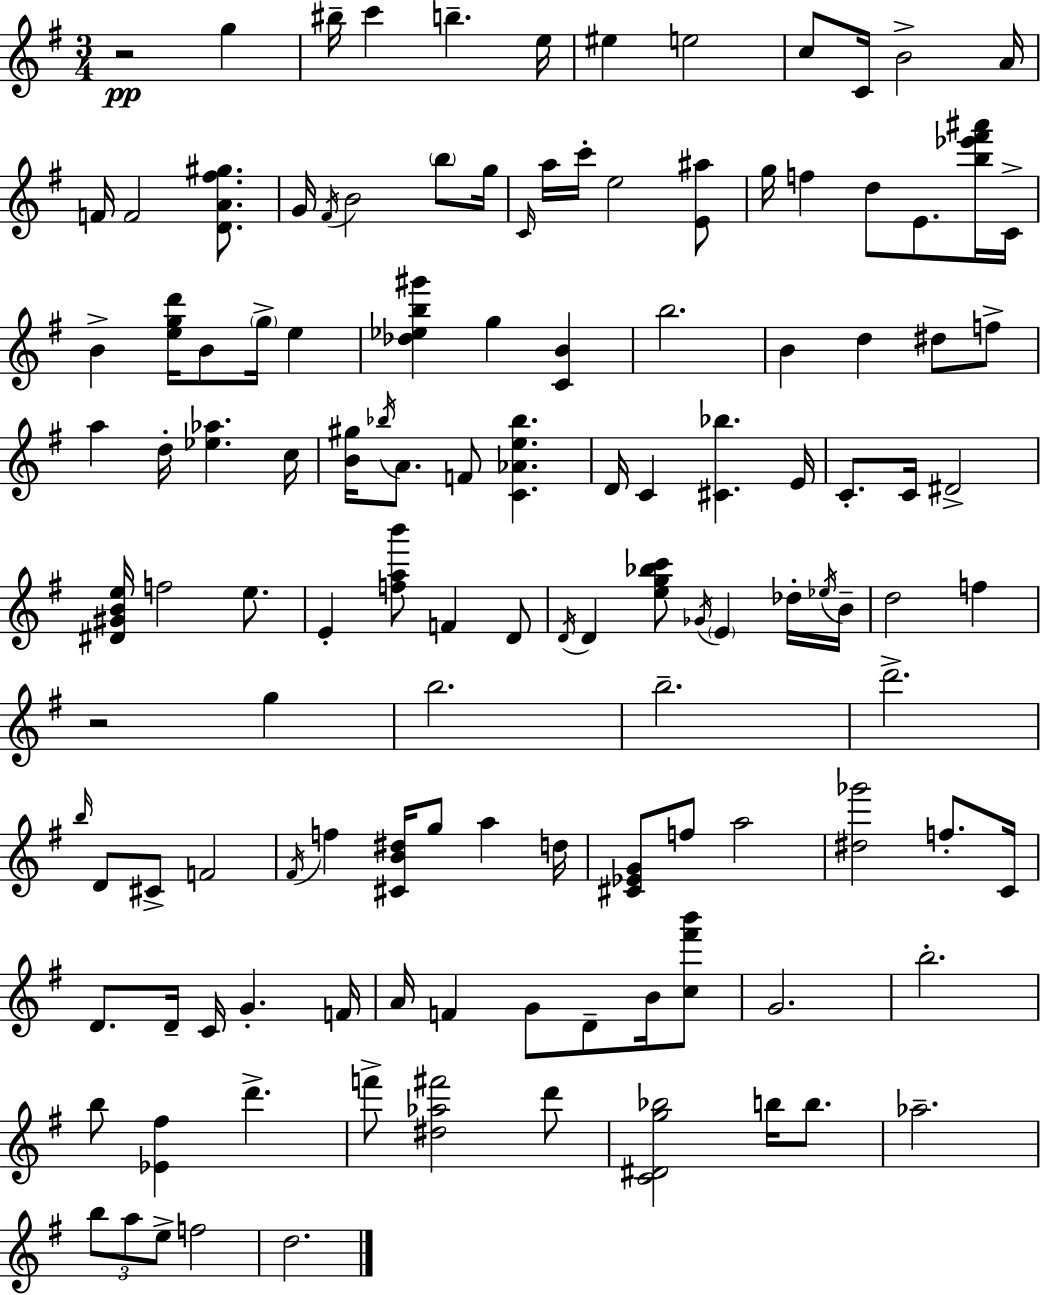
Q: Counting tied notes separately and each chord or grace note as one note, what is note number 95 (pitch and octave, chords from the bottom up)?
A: F5